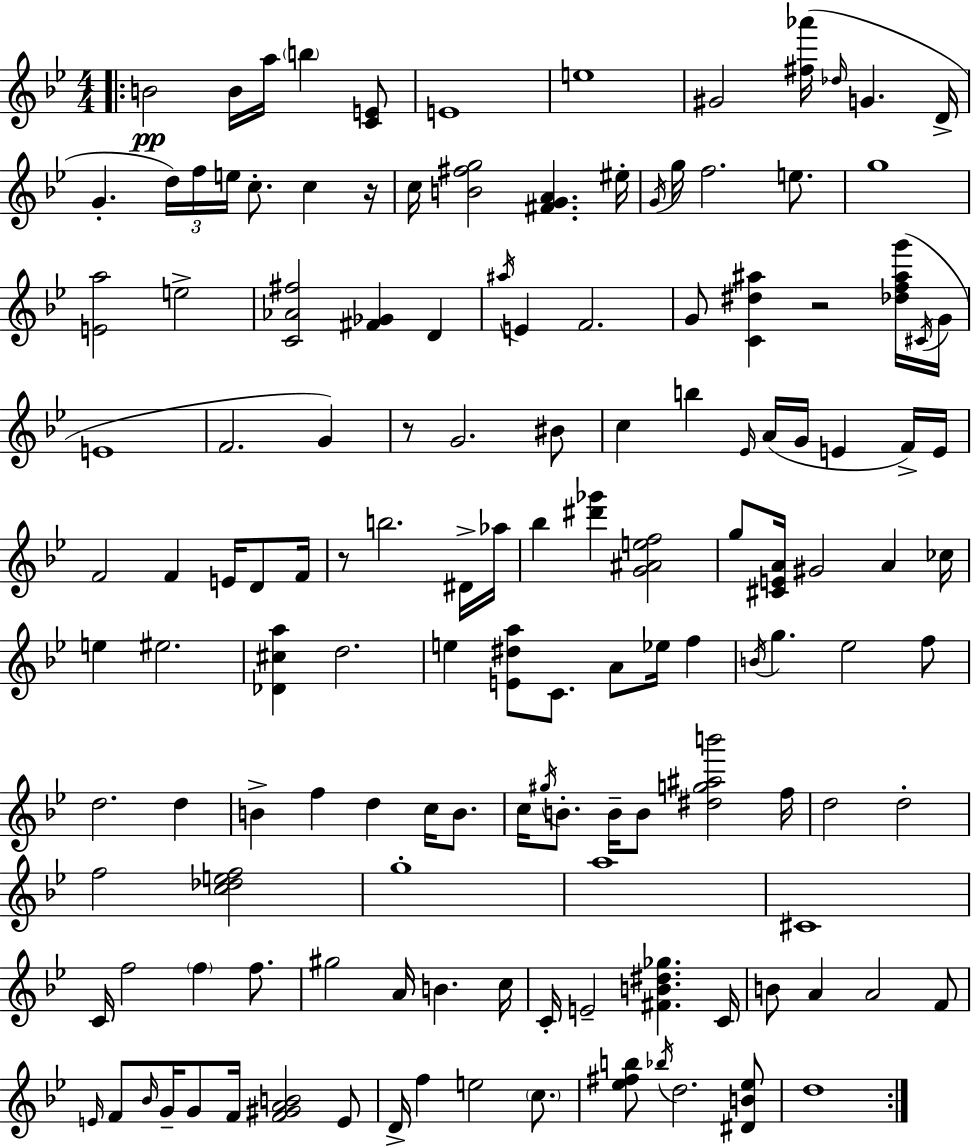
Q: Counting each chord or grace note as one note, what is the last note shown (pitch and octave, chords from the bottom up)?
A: D5